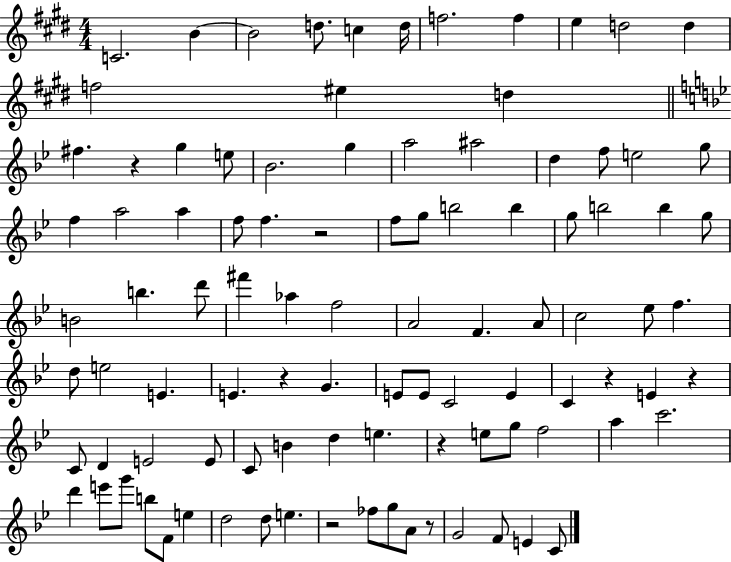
{
  \clef treble
  \numericTimeSignature
  \time 4/4
  \key e \major
  c'2. b'4~ | b'2 d''8. c''4 d''16 | f''2. f''4 | e''4 d''2 d''4 | \break f''2 eis''4 d''4 | \bar "||" \break \key bes \major fis''4. r4 g''4 e''8 | bes'2. g''4 | a''2 ais''2 | d''4 f''8 e''2 g''8 | \break f''4 a''2 a''4 | f''8 f''4. r2 | f''8 g''8 b''2 b''4 | g''8 b''2 b''4 g''8 | \break b'2 b''4. d'''8 | fis'''4 aes''4 f''2 | a'2 f'4. a'8 | c''2 ees''8 f''4. | \break d''8 e''2 e'4. | e'4. r4 g'4. | e'8 e'8 c'2 e'4 | c'4 r4 e'4 r4 | \break c'8 d'4 e'2 e'8 | c'8 b'4 d''4 e''4. | r4 e''8 g''8 f''2 | a''4 c'''2. | \break d'''4 e'''8 g'''8 b''8 f'8 e''4 | d''2 d''8 e''4. | r2 fes''8 g''8 a'8 r8 | g'2 f'8 e'4 c'8 | \break \bar "|."
}